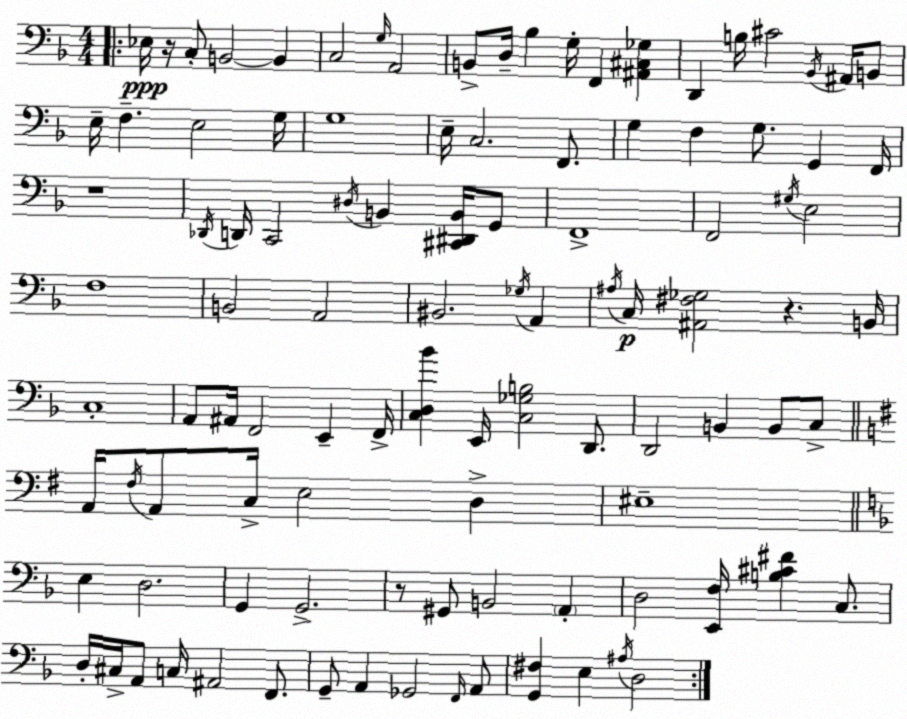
X:1
T:
M:4/4
L:1/8
K:F clef=bass
|: !ppp!_E,/2 z/2 .C, =B,,4- =B,,2 | C,4 {G,/2} A,,4 | !accent!=B,, !tenuto!D,/2 _B,2 .G,/2 F,,2 [^A,,^C,_G,]2 | D,,2 =B,/2 ^C4 {/_B,,/2} ^A,,/2 =B,, |
!tenuto!E,/2 !tenuto!F,3 E,4 G,/2 | G,8 | !tenuto!E,/2 C,6 F,,3/2 | G,2 F,2 G,3/2 G,,2 F,,/2 |
z8 | {/_D,,/2} =D,,/2 C,,4 {/^D,/2} =B,,2 [^C,,^D,,=B,,]/2 G,, | !accent!F,,8 | F,,4 {/^G,/2} E,4 |
F,8 | =B,,4 A,,4 | ^B,,6 {/_G,/2} A,,2 | {/^A,/2} !p!C,/2 [^A,,^F,_G,]4 z3 =B,,/2 |
.C,8 | A,, ^A,,/2 F,,4 !tenuto!E,,2 !accent!F,,/2 | [C,D,B]2 E,,/2 [C,_G,=B,]4 D,,3/2 | D,,4 =B,,2 =B,, !accent!C, ||
K:G clef=bass
A,,/2 {/F,/2} A,, !accent!C,/2 E,4 !accent!D,2 | !tenuto!^E,8 ||
K:Dm clef=bass
E,2 D,6 | G,,2 !accent!G,,6 | z ^G,, =B,,4 .A,,2 | D,4 [E,,F,]/2 [=B,^C^F]2 =C,3/2 |
.D,/2 !accent!^C,/2 A,, =C,/2 ^A,,4 F,,3/2 | !tenuto!G,, A,,2 _G,,4 {F,,/2} A,, | [G,,^F,]2 E,2 {/^A,/2} D,4 :|